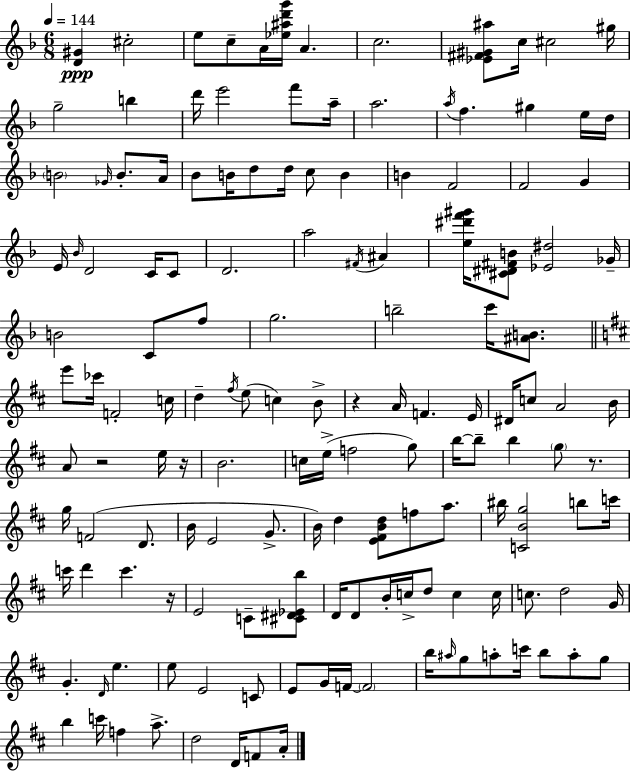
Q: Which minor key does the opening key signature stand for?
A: D minor